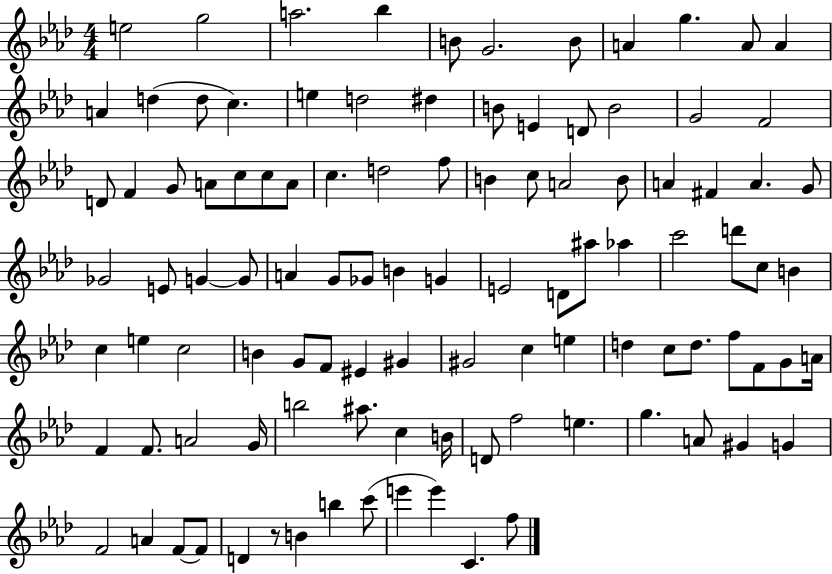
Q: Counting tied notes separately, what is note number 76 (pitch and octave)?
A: G4